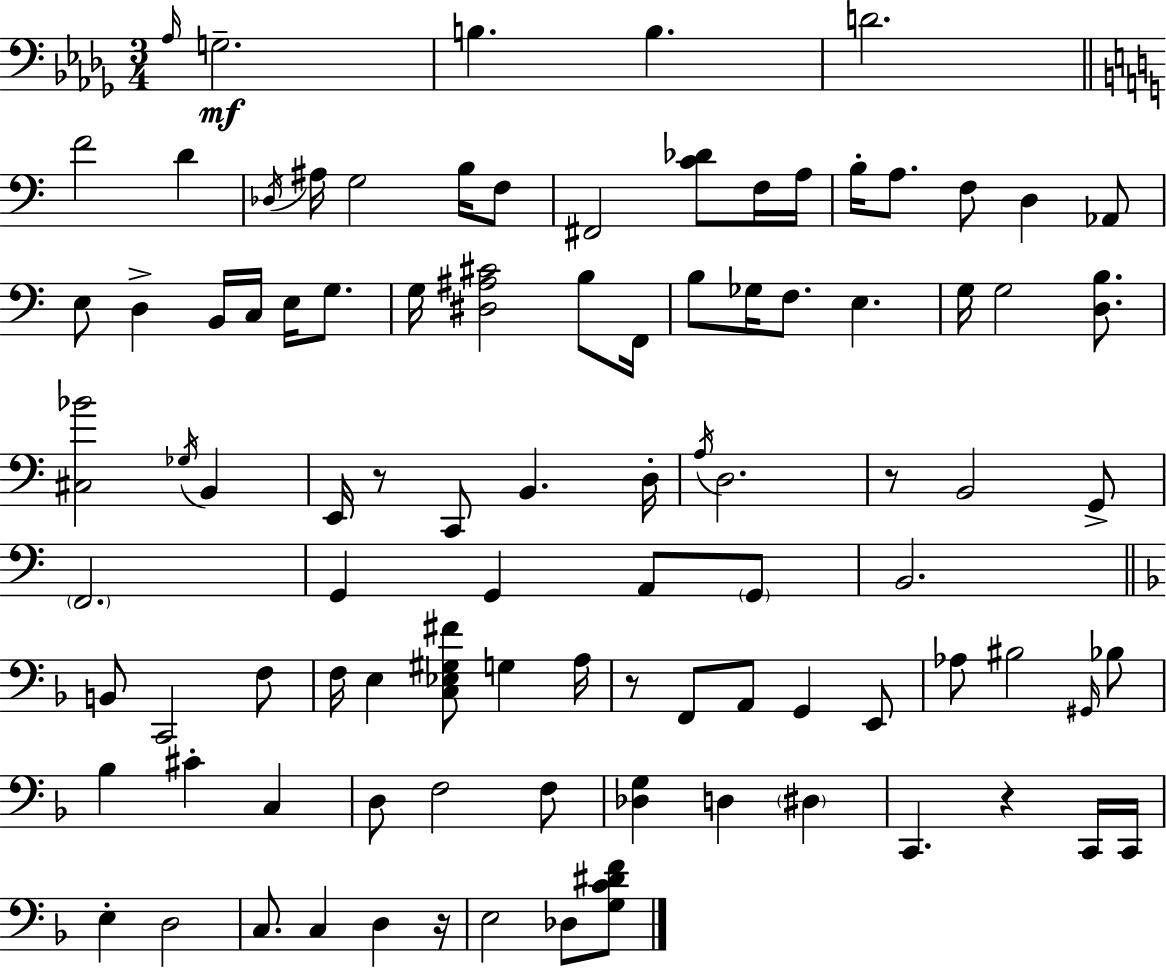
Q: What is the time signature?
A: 3/4